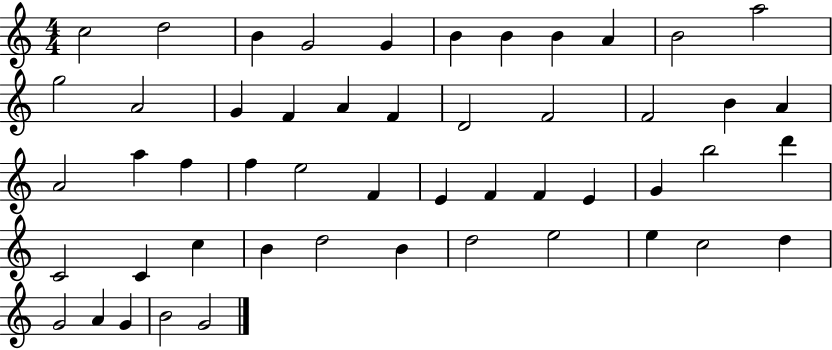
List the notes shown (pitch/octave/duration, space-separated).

C5/h D5/h B4/q G4/h G4/q B4/q B4/q B4/q A4/q B4/h A5/h G5/h A4/h G4/q F4/q A4/q F4/q D4/h F4/h F4/h B4/q A4/q A4/h A5/q F5/q F5/q E5/h F4/q E4/q F4/q F4/q E4/q G4/q B5/h D6/q C4/h C4/q C5/q B4/q D5/h B4/q D5/h E5/h E5/q C5/h D5/q G4/h A4/q G4/q B4/h G4/h